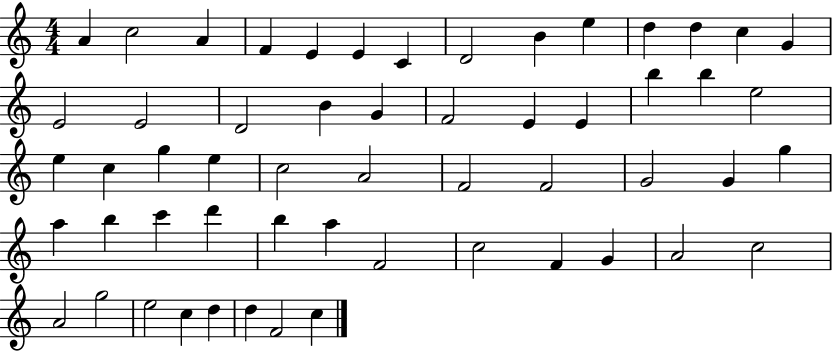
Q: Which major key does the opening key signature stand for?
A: C major